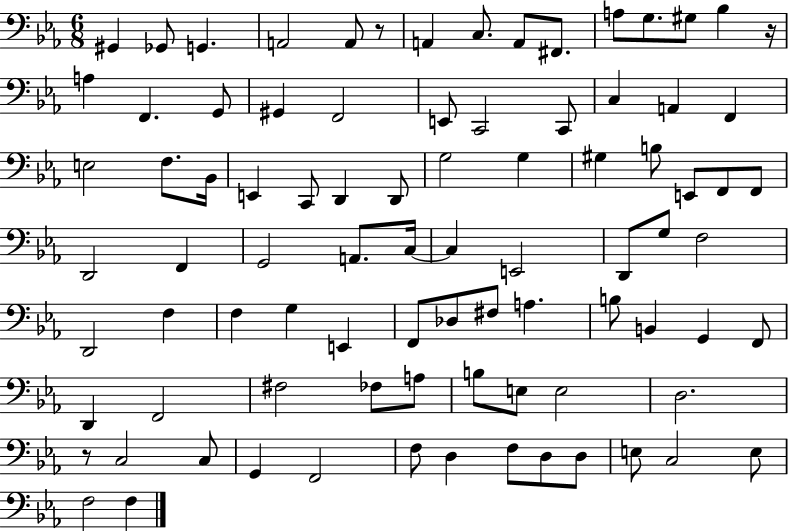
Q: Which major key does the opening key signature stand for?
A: Eb major